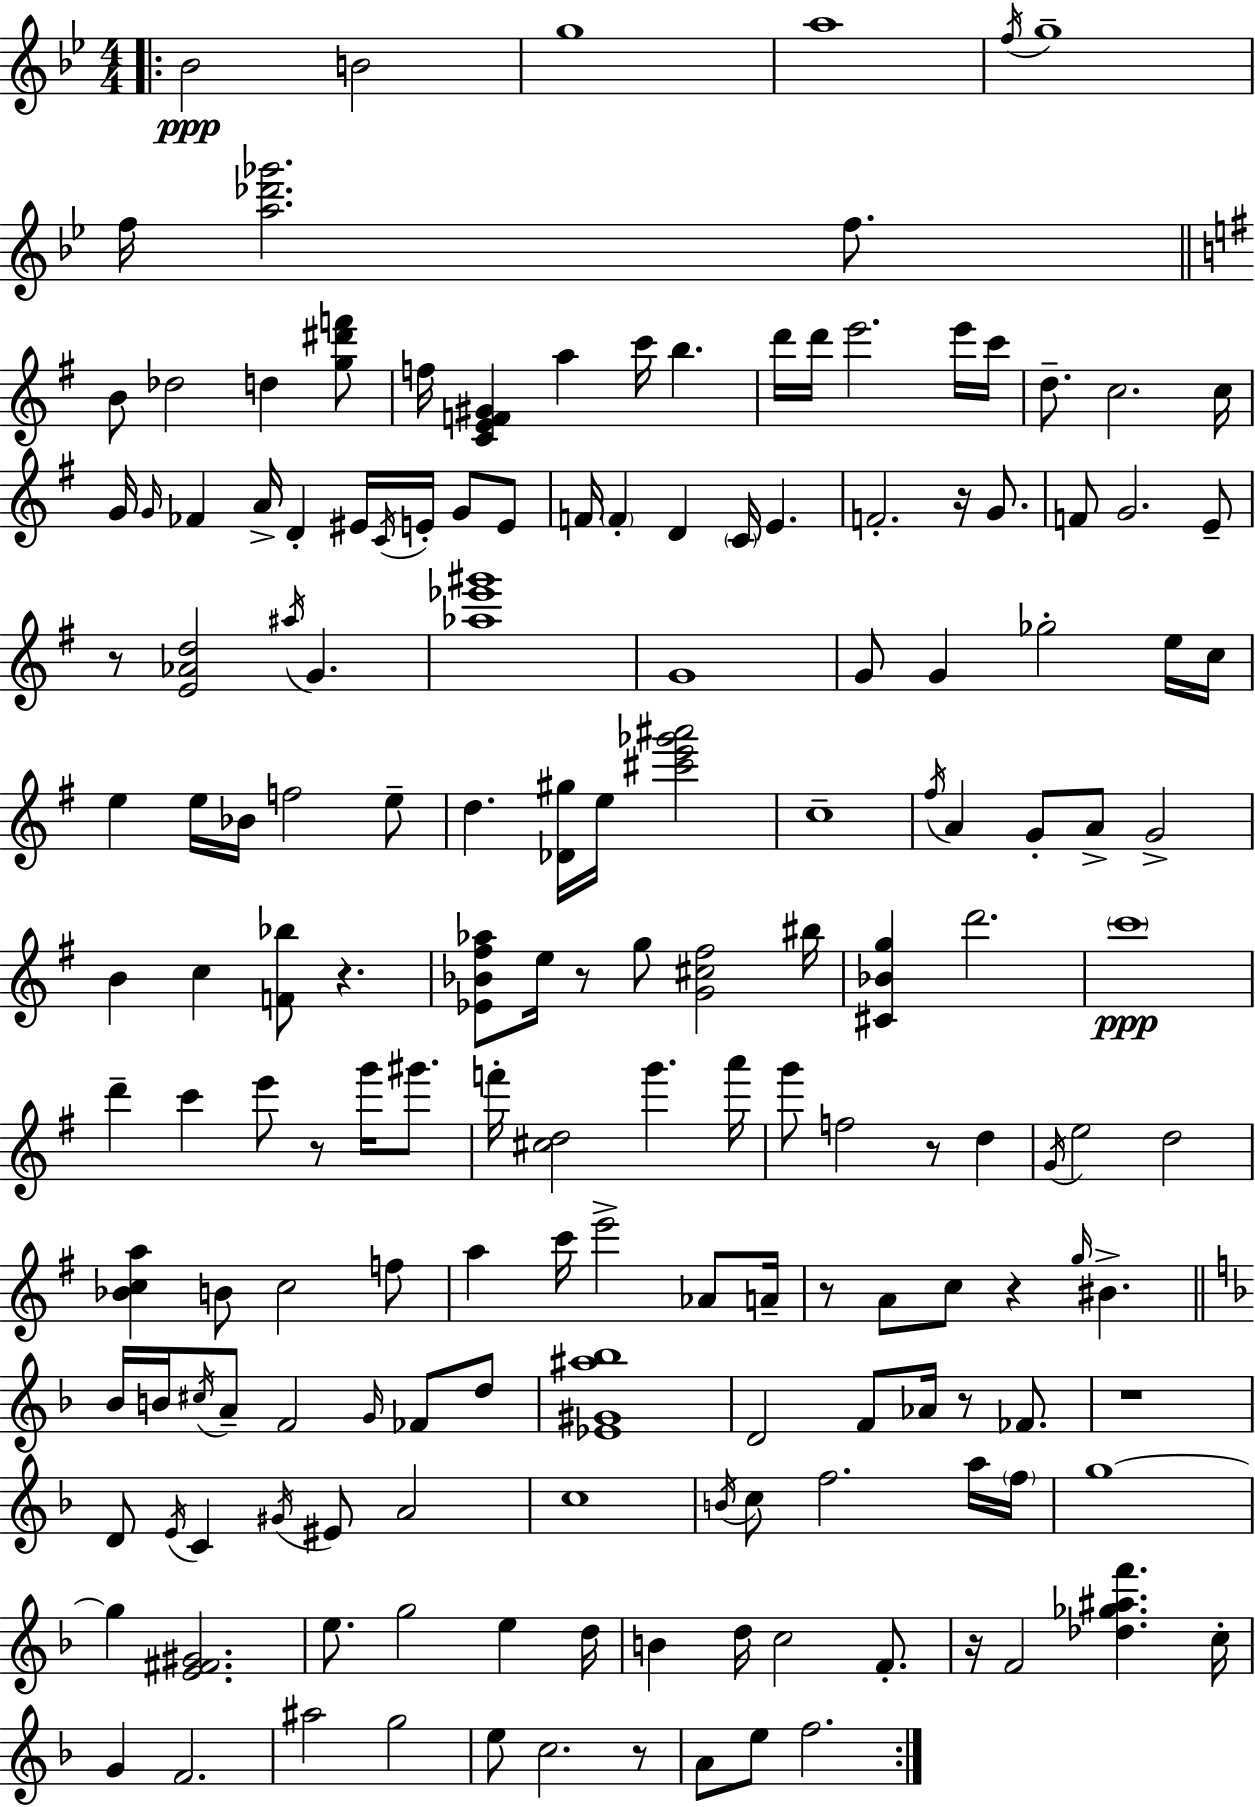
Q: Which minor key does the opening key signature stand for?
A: G minor